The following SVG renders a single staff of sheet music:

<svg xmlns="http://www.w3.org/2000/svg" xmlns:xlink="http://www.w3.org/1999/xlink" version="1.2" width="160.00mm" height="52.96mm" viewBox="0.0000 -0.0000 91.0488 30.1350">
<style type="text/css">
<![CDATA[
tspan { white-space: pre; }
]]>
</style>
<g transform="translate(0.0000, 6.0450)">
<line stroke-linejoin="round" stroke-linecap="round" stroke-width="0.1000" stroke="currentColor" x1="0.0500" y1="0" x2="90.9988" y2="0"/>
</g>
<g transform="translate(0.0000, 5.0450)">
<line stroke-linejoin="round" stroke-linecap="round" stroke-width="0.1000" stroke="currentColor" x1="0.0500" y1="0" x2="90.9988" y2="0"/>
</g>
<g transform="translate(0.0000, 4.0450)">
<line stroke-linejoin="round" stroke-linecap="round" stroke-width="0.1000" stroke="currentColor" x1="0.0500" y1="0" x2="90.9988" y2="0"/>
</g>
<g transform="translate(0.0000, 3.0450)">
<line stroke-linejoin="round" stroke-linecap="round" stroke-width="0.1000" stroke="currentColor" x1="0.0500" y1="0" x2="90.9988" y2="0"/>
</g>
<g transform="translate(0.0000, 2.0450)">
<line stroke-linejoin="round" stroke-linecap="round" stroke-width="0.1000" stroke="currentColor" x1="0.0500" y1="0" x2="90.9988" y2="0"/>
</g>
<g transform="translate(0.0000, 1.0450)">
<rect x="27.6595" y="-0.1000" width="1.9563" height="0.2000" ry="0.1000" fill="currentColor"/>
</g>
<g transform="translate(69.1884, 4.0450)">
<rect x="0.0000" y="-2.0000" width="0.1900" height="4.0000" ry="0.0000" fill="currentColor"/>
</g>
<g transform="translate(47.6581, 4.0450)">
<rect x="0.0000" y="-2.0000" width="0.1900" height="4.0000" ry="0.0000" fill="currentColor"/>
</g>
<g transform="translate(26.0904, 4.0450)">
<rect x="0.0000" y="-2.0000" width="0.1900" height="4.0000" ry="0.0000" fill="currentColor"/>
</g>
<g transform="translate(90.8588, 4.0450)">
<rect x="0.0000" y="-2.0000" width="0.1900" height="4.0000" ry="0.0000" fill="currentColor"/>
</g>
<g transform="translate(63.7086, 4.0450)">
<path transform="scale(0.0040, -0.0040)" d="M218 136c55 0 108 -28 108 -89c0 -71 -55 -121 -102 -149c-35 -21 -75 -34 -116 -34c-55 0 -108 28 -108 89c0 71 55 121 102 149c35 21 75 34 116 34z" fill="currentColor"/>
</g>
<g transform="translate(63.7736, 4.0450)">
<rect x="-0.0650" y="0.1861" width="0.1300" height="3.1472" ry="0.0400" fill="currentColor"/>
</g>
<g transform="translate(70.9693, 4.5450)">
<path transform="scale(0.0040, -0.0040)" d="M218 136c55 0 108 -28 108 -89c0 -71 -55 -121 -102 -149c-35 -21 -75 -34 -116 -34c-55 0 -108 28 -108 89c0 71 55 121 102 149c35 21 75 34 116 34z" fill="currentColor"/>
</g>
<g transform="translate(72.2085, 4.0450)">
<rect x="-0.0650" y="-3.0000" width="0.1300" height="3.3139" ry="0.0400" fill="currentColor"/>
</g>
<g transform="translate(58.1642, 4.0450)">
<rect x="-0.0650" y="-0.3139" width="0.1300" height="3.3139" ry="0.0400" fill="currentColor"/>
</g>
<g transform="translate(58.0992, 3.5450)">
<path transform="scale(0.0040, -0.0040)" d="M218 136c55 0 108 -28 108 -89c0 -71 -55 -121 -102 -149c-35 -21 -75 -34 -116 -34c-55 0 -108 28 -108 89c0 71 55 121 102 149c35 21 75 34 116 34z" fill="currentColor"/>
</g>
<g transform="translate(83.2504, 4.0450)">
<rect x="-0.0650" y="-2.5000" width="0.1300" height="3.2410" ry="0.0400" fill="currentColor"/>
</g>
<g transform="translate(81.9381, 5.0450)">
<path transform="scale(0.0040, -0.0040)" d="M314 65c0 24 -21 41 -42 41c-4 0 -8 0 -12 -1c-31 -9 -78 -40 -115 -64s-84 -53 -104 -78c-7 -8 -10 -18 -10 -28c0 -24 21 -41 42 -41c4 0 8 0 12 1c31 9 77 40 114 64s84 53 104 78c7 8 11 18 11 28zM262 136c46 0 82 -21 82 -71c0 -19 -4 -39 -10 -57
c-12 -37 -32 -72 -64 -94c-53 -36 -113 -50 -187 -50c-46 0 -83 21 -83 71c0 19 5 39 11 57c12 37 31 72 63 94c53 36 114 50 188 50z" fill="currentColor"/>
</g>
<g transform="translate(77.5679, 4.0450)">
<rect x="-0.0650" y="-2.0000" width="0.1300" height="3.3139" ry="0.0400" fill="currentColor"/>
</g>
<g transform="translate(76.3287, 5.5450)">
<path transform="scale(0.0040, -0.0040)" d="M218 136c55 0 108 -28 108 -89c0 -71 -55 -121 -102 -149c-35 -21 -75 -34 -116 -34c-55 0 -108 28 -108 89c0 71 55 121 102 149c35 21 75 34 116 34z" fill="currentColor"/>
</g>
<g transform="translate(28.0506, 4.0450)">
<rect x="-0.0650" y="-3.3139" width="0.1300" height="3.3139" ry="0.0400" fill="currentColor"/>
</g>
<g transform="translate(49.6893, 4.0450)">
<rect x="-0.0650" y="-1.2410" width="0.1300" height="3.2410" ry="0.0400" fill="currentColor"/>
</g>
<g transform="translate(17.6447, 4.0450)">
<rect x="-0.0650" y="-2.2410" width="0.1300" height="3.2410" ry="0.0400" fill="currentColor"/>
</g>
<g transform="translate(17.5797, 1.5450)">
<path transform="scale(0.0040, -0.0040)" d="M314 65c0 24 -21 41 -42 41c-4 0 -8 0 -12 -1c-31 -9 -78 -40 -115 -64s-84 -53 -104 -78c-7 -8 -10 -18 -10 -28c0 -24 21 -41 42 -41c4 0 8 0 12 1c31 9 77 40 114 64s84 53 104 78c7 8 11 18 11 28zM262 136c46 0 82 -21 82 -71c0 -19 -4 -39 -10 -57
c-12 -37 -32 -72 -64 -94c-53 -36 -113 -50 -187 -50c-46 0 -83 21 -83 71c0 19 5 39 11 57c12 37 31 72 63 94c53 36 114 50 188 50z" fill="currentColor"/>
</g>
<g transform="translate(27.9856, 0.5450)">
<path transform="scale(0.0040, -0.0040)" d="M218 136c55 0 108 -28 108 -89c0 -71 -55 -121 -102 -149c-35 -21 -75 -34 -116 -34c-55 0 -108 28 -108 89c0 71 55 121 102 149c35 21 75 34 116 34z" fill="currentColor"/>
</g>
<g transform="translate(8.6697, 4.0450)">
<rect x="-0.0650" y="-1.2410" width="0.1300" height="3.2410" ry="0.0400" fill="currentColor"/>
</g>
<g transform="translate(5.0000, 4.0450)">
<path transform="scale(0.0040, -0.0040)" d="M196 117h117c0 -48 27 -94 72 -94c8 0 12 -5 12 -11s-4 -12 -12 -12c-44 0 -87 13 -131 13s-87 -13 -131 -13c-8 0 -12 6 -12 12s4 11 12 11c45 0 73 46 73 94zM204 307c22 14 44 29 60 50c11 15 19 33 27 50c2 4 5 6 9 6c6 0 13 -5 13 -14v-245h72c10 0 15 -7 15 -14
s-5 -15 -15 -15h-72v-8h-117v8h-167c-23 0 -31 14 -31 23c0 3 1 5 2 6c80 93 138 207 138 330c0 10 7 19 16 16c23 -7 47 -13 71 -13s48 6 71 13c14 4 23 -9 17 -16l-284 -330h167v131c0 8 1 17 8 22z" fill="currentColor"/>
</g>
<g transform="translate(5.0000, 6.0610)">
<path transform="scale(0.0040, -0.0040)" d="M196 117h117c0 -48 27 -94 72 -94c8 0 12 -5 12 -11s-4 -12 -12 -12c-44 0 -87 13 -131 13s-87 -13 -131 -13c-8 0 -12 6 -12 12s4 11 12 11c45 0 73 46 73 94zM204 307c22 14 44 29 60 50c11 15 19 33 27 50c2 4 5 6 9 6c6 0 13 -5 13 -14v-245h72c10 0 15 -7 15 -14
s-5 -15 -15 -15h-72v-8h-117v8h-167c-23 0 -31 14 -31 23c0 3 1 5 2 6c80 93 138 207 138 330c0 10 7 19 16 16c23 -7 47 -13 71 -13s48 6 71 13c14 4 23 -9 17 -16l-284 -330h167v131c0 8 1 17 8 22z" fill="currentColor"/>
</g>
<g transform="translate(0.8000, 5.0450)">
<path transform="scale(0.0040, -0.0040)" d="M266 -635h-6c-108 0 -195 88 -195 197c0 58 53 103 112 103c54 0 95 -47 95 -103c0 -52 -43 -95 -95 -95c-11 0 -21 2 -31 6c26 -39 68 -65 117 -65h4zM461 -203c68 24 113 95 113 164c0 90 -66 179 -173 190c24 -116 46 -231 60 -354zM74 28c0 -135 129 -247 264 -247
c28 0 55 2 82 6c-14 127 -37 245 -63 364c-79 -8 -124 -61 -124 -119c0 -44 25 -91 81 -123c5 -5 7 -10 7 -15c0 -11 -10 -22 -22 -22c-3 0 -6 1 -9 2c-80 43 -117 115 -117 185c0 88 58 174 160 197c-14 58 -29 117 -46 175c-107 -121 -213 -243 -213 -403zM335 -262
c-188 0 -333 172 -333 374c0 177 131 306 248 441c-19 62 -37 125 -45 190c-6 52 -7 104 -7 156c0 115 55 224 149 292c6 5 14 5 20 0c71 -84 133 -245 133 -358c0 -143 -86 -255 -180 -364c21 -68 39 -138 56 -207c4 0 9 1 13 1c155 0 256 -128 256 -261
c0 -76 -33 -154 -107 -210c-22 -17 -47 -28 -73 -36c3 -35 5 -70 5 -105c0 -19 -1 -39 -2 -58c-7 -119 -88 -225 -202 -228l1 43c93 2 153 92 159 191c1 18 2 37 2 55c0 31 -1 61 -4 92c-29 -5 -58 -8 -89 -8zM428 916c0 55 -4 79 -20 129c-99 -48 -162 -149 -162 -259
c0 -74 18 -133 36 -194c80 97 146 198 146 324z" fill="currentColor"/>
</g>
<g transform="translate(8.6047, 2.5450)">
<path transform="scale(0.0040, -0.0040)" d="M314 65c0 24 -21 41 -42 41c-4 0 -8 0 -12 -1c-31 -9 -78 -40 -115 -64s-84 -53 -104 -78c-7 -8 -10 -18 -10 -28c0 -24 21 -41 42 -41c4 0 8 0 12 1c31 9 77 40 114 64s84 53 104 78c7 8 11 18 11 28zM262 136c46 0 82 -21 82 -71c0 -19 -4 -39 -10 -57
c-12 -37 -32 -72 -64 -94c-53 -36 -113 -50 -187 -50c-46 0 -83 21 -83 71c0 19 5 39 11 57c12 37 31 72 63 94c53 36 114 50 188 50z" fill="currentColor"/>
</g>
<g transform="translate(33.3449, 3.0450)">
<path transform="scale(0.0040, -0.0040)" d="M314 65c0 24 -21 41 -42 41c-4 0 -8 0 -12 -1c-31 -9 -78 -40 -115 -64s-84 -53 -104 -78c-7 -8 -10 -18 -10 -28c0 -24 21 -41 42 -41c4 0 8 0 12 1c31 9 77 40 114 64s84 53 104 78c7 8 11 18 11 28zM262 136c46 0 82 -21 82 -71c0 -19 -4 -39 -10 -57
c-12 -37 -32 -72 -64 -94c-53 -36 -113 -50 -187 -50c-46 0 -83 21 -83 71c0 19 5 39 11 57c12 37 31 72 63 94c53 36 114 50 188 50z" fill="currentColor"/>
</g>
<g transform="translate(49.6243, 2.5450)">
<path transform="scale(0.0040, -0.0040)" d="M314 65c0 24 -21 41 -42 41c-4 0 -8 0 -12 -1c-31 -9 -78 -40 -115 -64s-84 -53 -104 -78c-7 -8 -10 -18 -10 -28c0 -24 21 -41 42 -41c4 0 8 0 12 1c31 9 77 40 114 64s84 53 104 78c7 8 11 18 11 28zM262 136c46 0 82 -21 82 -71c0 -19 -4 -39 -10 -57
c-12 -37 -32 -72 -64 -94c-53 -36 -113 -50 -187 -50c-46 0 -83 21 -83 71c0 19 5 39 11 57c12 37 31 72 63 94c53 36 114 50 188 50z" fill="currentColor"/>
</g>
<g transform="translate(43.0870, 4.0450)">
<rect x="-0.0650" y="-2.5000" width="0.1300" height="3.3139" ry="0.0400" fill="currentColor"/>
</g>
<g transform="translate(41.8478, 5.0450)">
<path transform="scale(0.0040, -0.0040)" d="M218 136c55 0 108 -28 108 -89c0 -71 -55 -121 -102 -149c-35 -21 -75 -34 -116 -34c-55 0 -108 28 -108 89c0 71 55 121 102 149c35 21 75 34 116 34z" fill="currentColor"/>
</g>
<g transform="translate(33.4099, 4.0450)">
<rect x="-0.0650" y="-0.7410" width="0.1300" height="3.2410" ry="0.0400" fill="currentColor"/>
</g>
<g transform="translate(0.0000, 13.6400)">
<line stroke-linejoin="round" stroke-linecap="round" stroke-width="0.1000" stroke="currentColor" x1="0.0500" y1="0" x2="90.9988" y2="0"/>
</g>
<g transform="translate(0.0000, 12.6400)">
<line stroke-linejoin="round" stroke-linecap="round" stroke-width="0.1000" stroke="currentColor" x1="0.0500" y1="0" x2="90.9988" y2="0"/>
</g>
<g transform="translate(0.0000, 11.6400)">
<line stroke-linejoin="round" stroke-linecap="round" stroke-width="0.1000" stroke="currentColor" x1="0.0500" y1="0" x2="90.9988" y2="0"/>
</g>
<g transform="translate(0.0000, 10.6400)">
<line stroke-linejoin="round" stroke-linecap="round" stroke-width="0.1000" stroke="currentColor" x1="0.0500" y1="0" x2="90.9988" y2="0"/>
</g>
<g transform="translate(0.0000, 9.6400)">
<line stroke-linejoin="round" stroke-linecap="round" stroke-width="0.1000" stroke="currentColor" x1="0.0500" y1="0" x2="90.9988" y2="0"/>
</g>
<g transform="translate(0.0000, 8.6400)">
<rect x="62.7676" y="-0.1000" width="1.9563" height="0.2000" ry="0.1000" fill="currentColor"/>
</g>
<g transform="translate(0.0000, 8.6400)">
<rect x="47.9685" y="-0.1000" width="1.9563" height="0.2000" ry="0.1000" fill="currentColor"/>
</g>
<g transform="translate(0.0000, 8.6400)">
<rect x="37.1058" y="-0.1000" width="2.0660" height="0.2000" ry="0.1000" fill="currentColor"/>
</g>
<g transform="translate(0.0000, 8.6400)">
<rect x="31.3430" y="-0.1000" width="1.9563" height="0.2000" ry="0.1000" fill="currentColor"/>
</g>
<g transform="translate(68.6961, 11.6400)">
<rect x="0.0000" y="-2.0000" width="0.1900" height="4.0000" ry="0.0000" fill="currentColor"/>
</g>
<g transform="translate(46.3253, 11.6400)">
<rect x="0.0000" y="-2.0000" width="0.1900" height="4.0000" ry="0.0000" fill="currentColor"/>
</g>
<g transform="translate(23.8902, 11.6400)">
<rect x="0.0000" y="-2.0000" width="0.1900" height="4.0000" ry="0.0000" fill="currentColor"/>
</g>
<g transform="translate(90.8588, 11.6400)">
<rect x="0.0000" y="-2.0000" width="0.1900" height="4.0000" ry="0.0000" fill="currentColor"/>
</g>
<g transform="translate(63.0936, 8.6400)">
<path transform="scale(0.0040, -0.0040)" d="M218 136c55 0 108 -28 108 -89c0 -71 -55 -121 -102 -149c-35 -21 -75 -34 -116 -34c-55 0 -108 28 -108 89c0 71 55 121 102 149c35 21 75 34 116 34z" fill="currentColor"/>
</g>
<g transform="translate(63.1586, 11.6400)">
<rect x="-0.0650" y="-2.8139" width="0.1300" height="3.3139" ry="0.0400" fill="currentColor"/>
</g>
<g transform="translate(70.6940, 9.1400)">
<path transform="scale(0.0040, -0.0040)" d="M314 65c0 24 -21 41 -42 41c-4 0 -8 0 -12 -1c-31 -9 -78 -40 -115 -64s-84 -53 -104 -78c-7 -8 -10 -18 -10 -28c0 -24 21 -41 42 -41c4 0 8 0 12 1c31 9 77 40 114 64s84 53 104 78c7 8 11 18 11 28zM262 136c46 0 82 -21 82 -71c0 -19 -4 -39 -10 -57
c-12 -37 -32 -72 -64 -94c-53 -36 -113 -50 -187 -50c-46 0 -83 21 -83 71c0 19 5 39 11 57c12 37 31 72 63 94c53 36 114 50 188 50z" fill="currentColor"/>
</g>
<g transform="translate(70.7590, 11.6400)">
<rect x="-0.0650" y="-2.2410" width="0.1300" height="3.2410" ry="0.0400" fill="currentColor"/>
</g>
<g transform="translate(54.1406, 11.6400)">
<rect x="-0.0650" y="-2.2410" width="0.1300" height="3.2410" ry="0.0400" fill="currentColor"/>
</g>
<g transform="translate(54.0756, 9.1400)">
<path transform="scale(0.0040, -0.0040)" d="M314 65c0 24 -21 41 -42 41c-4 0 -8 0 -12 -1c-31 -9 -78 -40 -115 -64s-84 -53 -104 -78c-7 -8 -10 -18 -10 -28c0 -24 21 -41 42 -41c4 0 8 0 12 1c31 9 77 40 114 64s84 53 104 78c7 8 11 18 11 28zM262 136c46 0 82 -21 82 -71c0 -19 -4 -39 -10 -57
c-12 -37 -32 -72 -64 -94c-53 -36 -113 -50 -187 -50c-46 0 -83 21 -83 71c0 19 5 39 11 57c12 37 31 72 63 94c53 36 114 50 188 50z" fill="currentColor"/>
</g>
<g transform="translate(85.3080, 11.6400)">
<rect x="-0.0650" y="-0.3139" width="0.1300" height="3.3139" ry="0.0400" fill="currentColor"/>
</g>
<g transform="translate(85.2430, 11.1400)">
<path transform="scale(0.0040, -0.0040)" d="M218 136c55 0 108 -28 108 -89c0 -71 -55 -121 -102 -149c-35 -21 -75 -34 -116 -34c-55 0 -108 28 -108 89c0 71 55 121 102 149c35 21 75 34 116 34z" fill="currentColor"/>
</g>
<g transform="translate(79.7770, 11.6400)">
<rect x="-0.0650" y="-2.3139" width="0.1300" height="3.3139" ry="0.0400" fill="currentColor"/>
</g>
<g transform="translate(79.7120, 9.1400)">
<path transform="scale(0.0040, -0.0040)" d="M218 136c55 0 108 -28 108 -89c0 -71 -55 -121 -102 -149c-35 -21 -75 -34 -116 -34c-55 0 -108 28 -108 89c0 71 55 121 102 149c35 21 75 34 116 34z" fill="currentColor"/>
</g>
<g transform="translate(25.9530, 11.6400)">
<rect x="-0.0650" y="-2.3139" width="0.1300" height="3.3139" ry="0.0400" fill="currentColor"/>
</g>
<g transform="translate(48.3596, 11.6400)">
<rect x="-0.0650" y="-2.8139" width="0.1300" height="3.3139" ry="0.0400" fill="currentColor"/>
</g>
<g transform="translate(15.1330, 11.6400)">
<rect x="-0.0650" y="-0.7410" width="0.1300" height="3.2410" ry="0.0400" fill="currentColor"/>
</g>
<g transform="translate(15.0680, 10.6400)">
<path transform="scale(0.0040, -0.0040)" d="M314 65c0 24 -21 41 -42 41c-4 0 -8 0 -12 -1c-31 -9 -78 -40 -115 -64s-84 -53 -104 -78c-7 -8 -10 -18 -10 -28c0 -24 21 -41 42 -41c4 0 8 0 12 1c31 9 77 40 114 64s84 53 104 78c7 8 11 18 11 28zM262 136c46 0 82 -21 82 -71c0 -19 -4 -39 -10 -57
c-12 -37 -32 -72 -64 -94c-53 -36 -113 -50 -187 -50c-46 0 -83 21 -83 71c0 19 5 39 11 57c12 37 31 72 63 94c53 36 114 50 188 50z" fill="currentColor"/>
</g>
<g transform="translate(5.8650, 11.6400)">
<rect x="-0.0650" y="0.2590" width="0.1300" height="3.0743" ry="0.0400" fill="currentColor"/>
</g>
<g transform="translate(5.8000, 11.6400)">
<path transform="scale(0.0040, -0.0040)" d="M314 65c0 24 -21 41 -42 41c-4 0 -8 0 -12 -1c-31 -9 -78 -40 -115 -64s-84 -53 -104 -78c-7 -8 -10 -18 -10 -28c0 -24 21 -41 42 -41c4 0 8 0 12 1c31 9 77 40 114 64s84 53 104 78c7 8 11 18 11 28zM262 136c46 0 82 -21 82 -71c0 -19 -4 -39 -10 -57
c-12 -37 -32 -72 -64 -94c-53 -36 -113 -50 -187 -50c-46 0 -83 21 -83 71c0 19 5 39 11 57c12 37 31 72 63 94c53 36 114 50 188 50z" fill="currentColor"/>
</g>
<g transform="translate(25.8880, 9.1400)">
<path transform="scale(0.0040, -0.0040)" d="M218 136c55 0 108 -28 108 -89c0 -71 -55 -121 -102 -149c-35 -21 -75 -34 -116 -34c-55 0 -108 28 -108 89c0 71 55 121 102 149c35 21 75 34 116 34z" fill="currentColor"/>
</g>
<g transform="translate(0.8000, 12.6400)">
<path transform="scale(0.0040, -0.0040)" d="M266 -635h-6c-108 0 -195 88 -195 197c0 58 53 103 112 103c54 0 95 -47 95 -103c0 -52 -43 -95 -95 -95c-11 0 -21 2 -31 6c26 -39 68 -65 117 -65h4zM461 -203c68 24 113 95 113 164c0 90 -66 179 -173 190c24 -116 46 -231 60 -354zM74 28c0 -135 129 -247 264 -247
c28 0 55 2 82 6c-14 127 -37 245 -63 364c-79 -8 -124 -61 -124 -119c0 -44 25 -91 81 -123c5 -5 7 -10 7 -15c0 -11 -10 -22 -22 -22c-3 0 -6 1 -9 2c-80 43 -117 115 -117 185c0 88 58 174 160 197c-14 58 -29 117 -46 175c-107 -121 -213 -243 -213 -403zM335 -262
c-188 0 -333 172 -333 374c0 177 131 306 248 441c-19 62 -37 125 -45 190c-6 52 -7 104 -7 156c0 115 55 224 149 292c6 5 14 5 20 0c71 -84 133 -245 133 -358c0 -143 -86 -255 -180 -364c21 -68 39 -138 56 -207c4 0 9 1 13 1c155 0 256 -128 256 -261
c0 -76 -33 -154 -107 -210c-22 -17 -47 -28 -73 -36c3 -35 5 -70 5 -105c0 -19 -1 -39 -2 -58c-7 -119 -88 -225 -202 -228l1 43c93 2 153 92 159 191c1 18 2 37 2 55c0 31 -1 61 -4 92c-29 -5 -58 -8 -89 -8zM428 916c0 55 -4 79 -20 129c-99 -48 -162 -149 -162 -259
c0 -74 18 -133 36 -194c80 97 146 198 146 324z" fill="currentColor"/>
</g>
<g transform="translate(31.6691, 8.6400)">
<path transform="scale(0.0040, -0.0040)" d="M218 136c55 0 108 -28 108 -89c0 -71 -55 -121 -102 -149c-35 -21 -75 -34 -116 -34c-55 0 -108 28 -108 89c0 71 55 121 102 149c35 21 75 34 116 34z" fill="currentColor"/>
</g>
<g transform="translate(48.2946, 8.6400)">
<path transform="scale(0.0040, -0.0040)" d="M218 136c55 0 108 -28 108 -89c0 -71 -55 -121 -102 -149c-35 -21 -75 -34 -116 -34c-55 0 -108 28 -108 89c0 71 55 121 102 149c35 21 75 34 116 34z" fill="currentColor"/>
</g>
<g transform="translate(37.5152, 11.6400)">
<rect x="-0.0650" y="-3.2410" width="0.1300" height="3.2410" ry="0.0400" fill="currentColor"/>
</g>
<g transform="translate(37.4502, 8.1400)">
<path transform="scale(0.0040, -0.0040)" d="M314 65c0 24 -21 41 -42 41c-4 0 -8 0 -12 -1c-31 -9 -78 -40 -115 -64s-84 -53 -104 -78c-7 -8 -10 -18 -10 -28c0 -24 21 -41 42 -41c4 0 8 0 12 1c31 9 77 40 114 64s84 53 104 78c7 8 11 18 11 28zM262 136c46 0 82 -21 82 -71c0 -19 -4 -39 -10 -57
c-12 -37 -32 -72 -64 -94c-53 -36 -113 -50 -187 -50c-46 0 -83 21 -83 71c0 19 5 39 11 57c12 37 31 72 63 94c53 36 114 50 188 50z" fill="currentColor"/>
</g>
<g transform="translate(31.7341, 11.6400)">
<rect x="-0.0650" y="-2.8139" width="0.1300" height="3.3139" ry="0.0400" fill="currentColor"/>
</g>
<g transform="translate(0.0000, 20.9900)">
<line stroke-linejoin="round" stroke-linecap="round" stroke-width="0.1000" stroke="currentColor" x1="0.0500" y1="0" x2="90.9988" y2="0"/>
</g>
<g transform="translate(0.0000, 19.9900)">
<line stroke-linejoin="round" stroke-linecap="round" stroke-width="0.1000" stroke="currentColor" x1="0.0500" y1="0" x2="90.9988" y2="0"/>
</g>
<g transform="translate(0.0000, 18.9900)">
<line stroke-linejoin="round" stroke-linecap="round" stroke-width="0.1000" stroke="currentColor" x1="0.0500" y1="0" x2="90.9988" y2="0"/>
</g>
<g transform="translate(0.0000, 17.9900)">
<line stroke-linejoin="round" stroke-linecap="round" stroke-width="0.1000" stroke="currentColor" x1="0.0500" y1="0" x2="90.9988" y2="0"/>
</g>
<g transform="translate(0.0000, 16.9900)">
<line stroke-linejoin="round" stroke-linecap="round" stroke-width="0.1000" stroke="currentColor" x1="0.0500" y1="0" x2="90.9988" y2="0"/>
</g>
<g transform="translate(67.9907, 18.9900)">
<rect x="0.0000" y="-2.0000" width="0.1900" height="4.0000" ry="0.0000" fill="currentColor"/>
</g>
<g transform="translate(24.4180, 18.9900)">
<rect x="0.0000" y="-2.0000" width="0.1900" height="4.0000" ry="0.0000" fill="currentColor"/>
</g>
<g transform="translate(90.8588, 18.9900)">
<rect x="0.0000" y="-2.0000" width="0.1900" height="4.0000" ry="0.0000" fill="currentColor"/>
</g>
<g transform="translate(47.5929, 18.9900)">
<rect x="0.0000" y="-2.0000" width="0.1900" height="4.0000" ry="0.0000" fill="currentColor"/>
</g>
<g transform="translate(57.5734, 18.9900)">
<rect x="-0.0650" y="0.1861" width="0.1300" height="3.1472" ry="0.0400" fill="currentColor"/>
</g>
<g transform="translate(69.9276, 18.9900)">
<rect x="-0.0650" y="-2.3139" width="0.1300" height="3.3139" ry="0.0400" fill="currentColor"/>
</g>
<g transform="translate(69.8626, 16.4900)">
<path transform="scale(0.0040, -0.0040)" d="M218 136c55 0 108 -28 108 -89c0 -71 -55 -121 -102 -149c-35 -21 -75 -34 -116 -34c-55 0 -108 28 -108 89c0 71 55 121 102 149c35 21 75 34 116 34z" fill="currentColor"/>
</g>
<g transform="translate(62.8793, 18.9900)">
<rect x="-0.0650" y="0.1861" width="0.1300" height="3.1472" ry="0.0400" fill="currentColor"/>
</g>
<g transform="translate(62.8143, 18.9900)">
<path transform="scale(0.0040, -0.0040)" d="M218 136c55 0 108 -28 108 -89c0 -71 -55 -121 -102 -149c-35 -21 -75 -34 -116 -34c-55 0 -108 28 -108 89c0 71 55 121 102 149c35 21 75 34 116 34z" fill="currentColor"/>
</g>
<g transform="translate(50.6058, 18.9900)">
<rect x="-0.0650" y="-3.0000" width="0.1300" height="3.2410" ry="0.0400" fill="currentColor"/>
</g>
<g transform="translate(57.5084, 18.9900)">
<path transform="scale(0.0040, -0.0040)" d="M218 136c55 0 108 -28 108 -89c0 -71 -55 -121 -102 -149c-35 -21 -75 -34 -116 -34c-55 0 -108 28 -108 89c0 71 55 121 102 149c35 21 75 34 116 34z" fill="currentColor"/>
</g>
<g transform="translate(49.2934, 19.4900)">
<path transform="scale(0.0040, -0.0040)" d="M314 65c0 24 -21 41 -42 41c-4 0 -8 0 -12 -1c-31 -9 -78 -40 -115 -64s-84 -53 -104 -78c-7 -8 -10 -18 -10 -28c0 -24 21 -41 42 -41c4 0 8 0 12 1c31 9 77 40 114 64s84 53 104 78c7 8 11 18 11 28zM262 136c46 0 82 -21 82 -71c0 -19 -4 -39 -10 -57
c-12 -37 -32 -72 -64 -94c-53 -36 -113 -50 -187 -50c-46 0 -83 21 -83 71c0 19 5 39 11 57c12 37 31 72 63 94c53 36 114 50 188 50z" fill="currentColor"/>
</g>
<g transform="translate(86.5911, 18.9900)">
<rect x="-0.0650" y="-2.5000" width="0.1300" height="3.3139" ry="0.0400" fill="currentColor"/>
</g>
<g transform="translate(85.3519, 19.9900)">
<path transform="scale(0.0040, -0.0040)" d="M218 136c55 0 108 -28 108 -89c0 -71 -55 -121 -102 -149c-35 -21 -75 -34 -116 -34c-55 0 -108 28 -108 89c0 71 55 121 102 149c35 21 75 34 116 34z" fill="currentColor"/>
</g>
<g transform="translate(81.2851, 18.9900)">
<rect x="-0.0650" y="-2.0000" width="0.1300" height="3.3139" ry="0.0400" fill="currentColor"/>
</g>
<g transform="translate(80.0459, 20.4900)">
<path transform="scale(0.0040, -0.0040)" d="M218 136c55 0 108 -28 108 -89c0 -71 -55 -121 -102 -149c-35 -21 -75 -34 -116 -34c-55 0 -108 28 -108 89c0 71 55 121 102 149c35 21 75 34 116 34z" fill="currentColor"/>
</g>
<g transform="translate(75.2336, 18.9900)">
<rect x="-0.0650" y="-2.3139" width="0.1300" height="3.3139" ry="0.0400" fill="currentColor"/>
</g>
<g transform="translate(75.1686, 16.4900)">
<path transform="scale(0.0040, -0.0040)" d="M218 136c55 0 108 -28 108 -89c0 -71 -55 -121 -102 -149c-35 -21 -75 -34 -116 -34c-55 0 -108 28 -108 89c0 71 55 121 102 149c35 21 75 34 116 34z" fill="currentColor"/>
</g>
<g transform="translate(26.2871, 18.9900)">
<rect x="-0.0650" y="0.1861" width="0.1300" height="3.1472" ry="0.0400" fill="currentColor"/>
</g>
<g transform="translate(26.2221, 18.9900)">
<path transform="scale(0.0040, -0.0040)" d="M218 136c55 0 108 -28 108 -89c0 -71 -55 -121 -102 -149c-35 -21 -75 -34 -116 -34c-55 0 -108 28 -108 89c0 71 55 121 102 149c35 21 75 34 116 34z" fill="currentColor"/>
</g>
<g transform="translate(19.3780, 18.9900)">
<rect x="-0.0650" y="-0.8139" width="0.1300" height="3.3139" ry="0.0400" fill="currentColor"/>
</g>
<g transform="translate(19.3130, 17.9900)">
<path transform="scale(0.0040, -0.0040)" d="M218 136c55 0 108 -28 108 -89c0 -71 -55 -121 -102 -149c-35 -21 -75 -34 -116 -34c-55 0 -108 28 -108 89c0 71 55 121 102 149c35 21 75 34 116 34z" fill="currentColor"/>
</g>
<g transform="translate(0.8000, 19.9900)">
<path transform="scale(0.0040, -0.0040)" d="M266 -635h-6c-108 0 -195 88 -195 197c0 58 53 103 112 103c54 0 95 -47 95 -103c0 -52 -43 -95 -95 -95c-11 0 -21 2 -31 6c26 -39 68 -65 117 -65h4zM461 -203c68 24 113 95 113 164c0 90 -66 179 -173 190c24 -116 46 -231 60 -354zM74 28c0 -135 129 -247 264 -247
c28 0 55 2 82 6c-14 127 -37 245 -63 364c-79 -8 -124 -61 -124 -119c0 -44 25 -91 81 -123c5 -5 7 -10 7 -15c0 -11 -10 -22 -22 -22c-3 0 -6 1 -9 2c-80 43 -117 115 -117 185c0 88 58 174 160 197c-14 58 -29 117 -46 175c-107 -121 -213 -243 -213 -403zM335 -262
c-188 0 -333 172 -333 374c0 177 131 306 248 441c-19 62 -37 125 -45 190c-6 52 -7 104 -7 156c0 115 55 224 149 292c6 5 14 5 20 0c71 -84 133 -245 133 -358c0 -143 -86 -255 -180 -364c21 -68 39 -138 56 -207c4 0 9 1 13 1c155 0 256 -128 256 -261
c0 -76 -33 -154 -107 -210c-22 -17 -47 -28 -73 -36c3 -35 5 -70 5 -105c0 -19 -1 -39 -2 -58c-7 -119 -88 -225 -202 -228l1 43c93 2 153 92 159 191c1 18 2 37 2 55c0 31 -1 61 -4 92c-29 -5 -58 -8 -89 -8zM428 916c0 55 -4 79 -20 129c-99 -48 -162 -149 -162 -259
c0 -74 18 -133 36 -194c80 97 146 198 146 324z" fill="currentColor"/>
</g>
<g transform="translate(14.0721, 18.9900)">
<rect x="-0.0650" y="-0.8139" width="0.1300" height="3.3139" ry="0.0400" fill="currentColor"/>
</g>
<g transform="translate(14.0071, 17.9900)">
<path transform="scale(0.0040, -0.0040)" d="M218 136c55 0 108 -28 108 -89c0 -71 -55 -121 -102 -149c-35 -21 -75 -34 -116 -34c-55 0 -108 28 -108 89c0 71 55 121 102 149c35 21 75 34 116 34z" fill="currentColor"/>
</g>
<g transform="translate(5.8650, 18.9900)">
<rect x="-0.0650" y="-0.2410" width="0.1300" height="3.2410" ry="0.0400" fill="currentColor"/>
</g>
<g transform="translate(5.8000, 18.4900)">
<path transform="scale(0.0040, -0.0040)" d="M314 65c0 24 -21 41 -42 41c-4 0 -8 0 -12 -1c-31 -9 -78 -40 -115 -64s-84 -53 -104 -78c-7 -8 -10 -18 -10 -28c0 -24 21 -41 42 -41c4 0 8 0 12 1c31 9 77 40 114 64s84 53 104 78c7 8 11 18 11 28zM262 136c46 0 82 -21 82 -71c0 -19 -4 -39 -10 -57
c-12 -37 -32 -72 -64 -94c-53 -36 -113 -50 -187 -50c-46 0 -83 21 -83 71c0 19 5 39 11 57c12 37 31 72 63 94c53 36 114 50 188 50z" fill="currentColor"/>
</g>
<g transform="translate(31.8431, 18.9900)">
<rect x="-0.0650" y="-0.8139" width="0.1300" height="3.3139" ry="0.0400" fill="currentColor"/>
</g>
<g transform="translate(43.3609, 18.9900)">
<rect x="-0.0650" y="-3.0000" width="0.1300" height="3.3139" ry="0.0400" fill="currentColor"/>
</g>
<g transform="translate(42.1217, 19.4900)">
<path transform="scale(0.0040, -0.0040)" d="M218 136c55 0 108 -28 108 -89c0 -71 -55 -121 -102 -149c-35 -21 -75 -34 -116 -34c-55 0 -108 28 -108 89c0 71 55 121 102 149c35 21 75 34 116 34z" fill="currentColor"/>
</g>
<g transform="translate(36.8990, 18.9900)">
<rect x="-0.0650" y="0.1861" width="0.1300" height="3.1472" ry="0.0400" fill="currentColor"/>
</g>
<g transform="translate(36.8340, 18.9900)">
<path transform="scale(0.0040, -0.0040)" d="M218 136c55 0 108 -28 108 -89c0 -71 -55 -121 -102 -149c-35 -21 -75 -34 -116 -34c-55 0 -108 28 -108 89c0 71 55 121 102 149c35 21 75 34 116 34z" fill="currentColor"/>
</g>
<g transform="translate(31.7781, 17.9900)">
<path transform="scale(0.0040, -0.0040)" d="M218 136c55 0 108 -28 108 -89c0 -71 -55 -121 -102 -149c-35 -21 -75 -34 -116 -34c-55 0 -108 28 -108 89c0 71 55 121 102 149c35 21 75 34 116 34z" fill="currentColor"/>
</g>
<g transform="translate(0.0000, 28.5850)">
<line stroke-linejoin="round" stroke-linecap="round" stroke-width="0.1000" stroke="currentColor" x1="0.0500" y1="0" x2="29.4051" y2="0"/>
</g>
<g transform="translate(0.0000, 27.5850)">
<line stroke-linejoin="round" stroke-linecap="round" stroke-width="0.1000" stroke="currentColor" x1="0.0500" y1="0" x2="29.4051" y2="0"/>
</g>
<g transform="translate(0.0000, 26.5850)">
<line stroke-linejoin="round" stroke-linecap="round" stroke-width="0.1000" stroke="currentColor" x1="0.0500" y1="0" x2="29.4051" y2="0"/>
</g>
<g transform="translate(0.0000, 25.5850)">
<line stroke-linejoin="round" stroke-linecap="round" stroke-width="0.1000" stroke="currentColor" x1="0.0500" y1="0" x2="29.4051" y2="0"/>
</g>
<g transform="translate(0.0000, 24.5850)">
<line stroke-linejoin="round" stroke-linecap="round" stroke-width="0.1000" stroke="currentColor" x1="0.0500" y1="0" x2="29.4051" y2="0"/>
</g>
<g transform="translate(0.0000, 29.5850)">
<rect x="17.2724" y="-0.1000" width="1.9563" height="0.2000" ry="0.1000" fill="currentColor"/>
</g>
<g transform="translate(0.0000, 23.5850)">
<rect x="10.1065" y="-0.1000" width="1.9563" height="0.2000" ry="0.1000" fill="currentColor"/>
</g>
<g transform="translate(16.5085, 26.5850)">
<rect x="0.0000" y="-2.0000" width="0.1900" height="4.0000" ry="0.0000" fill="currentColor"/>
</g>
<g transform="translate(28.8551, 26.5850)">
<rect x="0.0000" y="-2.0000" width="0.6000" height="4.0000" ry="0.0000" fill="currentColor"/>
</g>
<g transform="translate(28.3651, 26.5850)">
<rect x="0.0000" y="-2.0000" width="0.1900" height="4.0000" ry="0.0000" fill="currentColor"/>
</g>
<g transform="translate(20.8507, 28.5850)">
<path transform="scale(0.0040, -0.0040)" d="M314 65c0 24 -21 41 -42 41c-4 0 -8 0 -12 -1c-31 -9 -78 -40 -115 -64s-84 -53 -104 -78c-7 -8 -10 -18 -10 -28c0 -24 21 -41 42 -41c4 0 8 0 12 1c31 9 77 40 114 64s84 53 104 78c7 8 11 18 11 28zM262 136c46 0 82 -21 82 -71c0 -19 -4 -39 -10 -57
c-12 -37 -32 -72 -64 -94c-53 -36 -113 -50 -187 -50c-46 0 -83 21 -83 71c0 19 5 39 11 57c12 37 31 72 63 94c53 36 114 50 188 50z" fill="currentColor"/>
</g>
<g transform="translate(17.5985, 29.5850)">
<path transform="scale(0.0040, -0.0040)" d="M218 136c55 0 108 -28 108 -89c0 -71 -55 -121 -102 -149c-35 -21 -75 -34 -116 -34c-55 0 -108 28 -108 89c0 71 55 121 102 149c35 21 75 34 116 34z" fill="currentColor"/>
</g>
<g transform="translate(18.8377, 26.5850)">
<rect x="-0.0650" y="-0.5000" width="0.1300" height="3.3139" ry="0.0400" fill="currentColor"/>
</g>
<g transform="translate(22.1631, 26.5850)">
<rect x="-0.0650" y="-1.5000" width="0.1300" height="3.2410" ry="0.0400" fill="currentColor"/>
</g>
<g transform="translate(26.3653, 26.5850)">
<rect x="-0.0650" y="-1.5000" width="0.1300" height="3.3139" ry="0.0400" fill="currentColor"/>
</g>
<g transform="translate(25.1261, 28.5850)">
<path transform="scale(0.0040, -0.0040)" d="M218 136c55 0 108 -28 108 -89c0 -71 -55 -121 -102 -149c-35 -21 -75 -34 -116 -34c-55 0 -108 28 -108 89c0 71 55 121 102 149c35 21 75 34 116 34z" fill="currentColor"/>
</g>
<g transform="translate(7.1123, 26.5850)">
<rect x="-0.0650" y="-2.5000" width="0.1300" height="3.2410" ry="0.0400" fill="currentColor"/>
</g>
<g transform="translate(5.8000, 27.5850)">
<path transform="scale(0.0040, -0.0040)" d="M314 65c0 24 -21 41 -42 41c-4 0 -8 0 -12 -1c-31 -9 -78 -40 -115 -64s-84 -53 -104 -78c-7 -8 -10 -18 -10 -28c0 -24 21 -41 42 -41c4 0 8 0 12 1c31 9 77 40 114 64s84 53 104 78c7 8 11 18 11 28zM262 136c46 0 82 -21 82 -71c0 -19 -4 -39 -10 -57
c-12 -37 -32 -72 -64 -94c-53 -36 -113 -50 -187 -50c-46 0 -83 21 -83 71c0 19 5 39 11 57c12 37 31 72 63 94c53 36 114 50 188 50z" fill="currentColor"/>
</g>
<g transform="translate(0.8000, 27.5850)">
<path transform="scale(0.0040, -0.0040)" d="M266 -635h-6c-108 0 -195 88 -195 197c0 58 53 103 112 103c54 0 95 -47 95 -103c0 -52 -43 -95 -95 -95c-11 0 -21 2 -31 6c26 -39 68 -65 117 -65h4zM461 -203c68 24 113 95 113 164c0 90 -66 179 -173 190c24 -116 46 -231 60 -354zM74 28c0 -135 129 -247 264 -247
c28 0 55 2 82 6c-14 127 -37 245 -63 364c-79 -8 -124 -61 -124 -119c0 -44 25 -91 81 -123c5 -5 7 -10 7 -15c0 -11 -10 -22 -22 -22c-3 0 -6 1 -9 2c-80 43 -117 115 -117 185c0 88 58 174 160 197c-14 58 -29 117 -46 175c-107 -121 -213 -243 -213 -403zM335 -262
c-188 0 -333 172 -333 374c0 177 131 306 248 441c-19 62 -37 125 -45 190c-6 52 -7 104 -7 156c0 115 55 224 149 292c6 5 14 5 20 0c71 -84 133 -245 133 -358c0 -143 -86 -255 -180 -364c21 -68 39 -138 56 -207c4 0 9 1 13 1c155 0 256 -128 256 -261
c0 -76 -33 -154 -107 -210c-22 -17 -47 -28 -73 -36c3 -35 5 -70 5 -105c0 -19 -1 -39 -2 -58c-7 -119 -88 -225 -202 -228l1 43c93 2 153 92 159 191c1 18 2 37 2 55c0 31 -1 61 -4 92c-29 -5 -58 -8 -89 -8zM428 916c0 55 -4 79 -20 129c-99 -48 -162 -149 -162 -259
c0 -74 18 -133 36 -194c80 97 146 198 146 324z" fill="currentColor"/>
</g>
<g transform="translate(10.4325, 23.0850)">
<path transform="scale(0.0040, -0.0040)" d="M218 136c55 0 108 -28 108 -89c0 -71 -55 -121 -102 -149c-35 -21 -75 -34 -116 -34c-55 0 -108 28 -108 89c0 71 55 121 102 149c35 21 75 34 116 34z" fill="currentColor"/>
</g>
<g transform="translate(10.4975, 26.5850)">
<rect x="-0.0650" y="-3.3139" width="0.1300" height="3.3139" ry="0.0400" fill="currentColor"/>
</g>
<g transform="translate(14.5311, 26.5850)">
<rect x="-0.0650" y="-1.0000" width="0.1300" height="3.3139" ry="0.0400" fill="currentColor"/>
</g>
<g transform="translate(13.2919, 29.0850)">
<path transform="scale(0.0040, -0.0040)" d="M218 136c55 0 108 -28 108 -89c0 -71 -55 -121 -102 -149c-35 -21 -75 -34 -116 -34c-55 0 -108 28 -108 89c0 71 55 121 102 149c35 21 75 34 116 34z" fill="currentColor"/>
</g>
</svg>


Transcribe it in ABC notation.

X:1
T:
M:4/4
L:1/8
K:C
e4 g4 | b2 d4 G2 | e4 c2 B2 | A2 F2 G4 |
B4 d4 | g2 a2 b4 | a2 g4 a2 | g4 g2 c2 |
c4 d2 d2 | B2 d2 B2 A2 | A4 B2 B2 | g2 g2 F2 G2 |
G4 b2 D2 | C2 E4 E2 |]